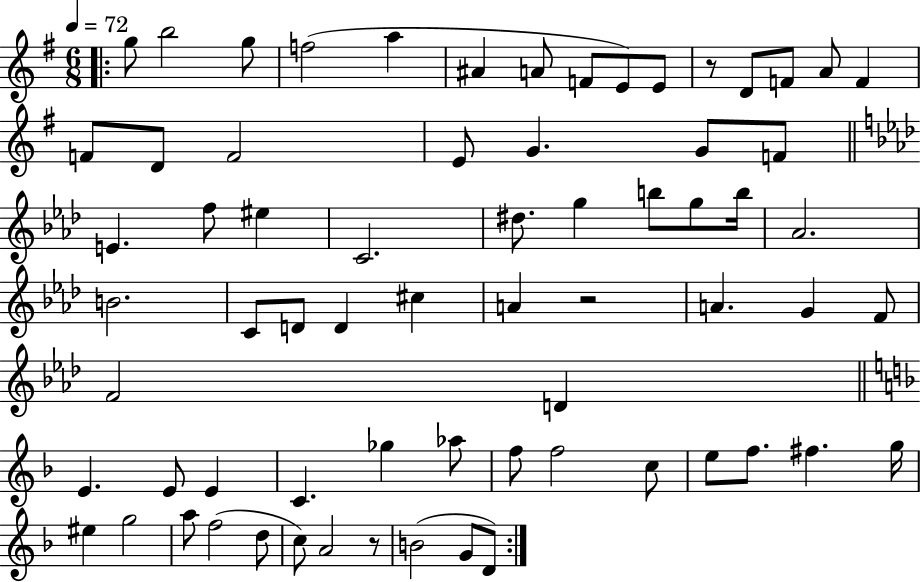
X:1
T:
M:6/8
L:1/8
Q:1/4=72
K:G
|: g b4 g | (=f4 a2 | ^A2 =A =F E) E | z D =F A =F2 |
=F D =F4 | E G3 G =F ||
K:Fm
=E3 f ^e2 | C6 | ^d3/2 g2 =b g =b/2 | A6 |
=B6 | C =D =D2 ^c2 | =A2 z4 | =A3 G2 F |
F4 =D2 ||
K:Dm
E3 E E2 | C3 _g2 _a | f f4 c | e f3/2 ^f3 g/2 |
^e2 g4 | a (f4 d | c) A4 z | (=B4 G D) :|